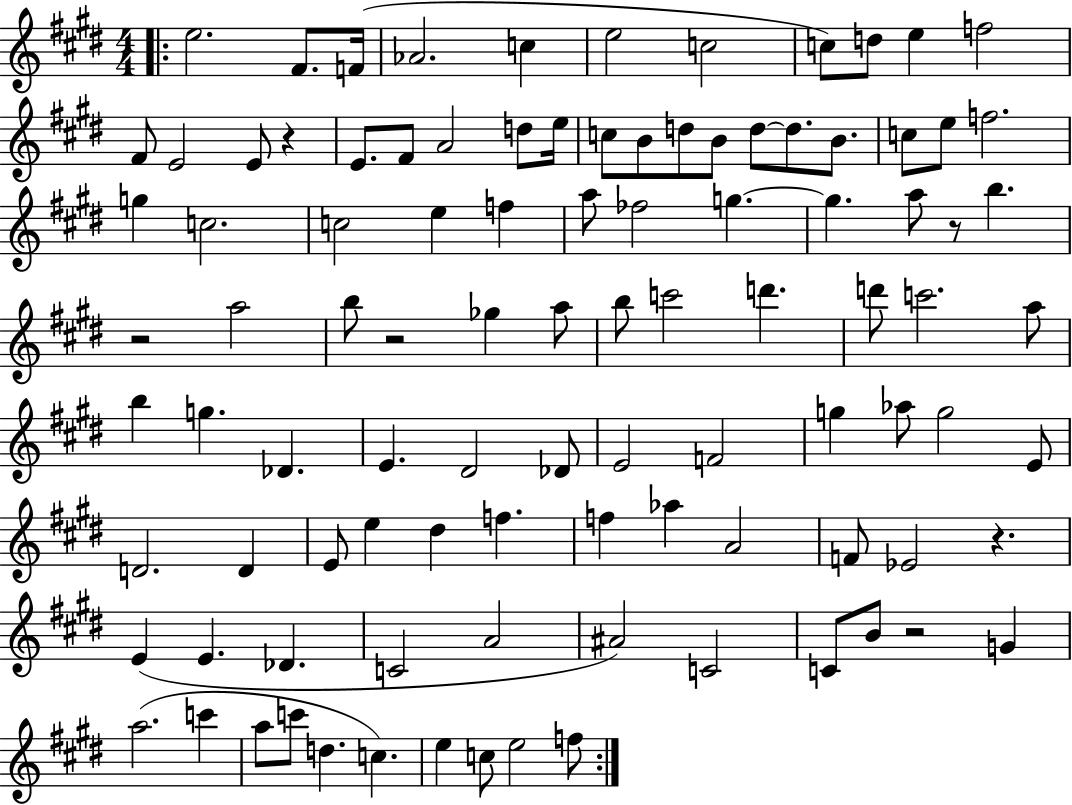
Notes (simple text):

E5/h. F#4/e. F4/s Ab4/h. C5/q E5/h C5/h C5/e D5/e E5/q F5/h F#4/e E4/h E4/e R/q E4/e. F#4/e A4/h D5/e E5/s C5/e B4/e D5/e B4/e D5/e D5/e. B4/e. C5/e E5/e F5/h. G5/q C5/h. C5/h E5/q F5/q A5/e Fb5/h G5/q. G5/q. A5/e R/e B5/q. R/h A5/h B5/e R/h Gb5/q A5/e B5/e C6/h D6/q. D6/e C6/h. A5/e B5/q G5/q. Db4/q. E4/q. D#4/h Db4/e E4/h F4/h G5/q Ab5/e G5/h E4/e D4/h. D4/q E4/e E5/q D#5/q F5/q. F5/q Ab5/q A4/h F4/e Eb4/h R/q. E4/q E4/q. Db4/q. C4/h A4/h A#4/h C4/h C4/e B4/e R/h G4/q A5/h. C6/q A5/e C6/e D5/q. C5/q. E5/q C5/e E5/h F5/e